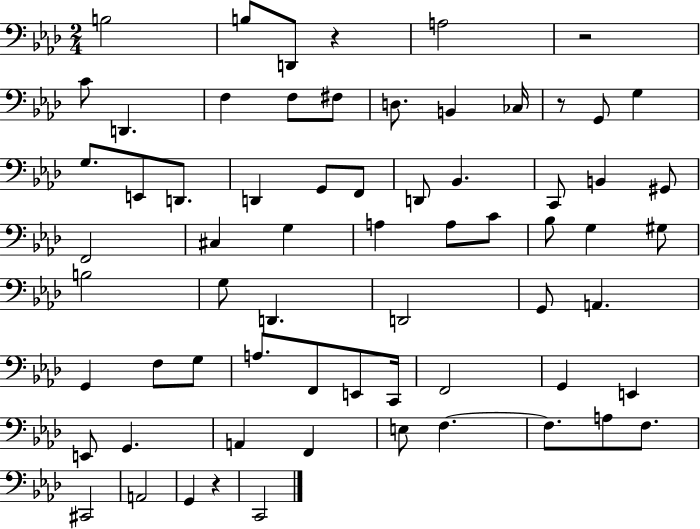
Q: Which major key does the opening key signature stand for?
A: Ab major